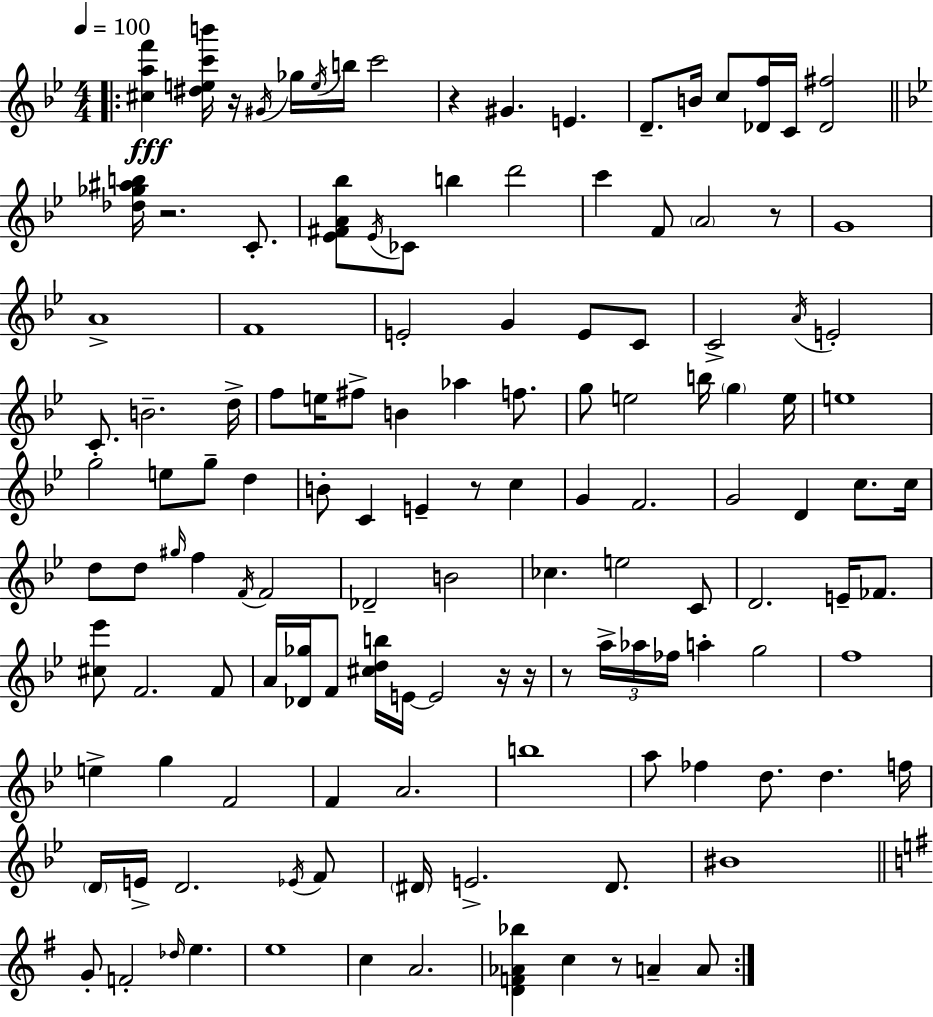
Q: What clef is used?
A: treble